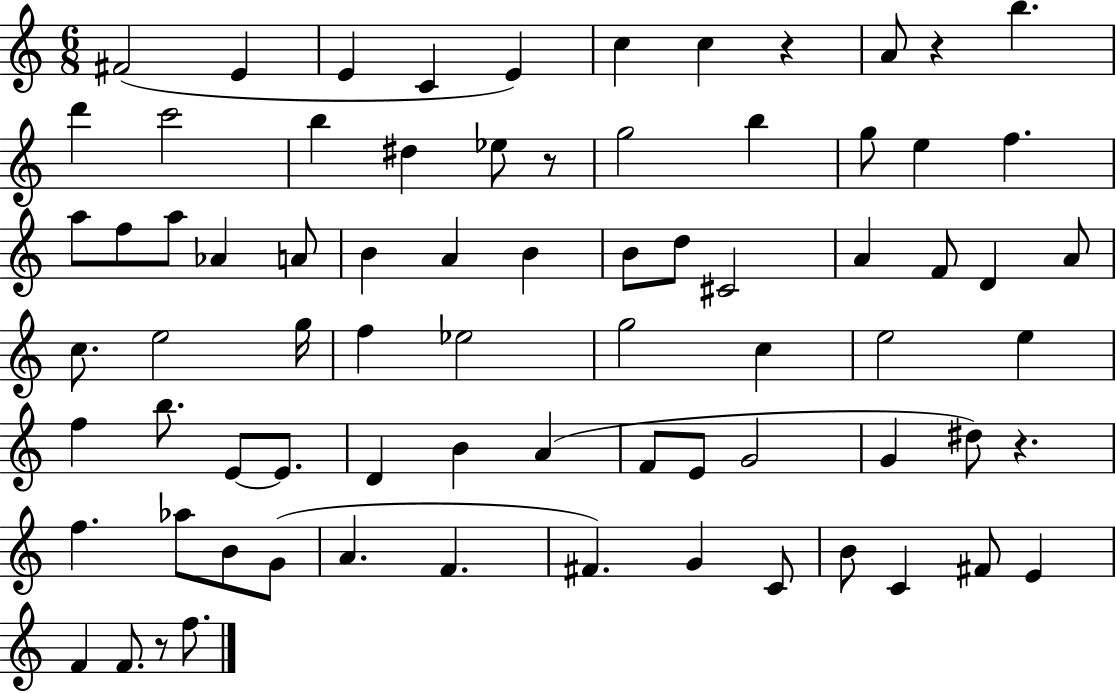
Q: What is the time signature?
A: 6/8